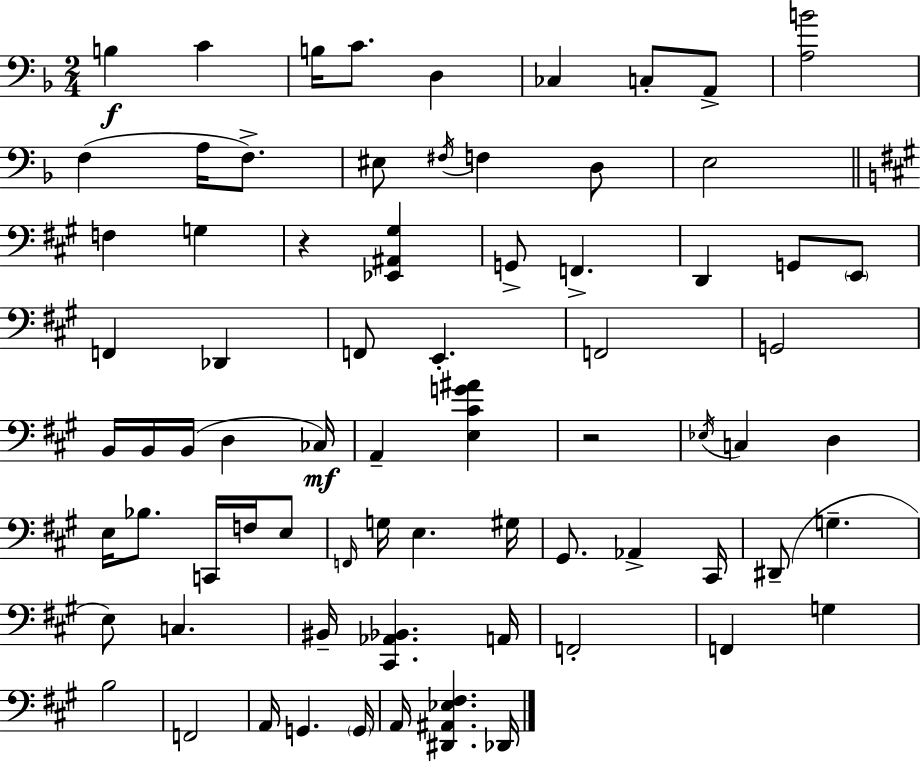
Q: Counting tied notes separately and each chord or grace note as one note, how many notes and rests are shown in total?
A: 73